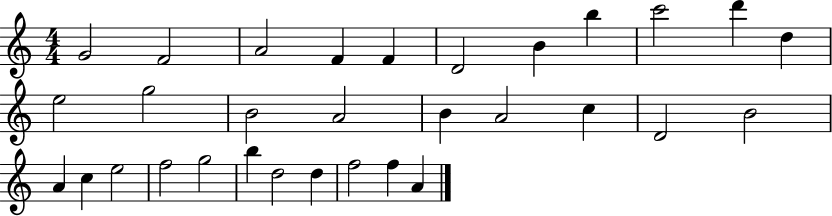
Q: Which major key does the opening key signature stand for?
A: C major